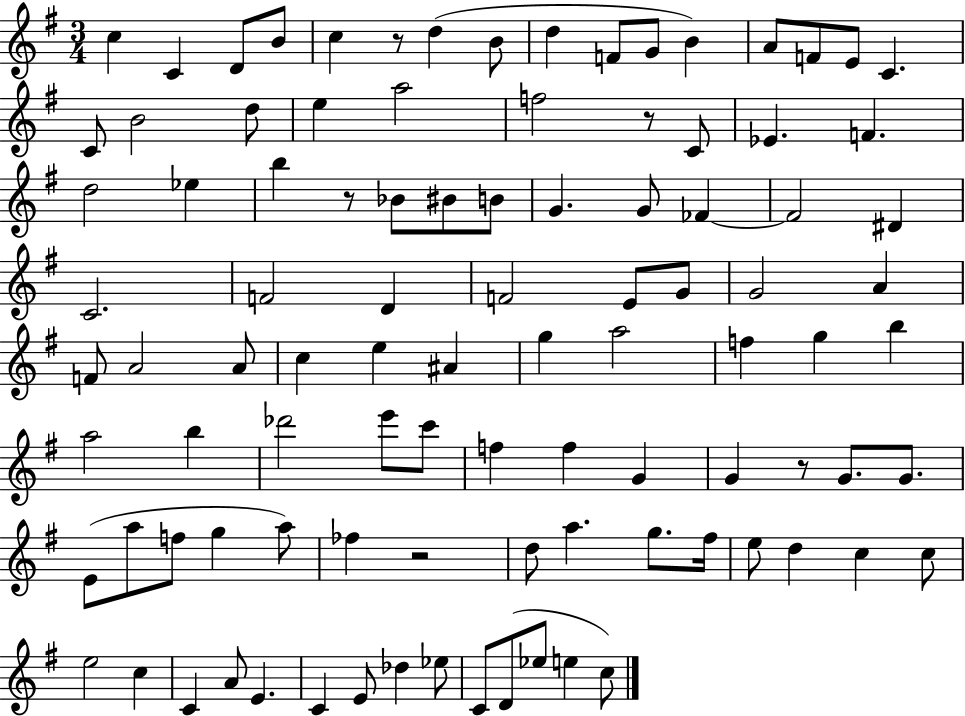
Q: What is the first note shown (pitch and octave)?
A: C5